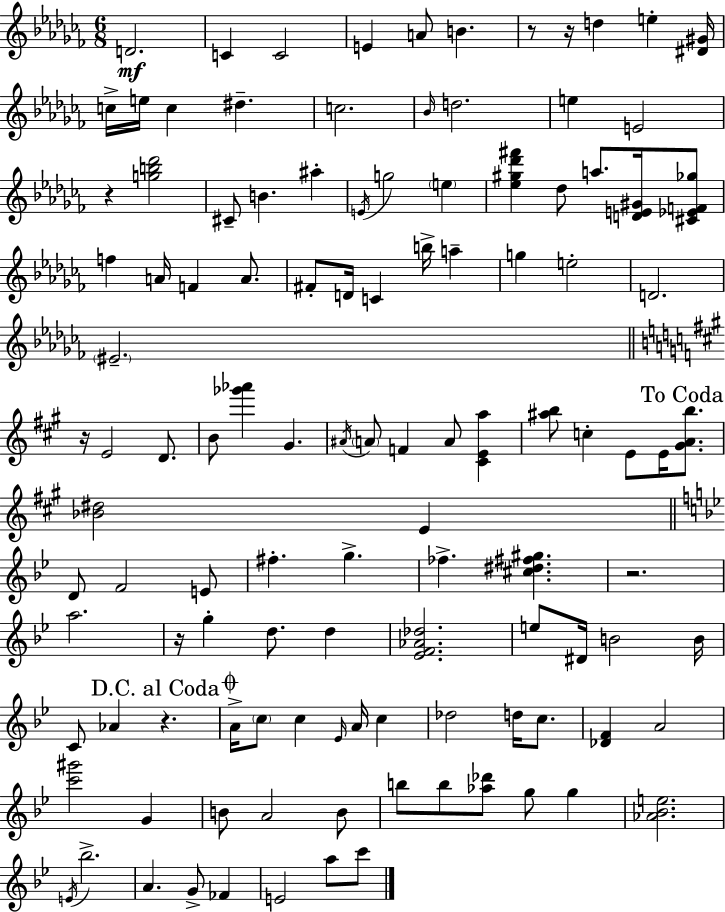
D4/h. C4/q C4/h E4/q A4/e B4/q. R/e R/s D5/q E5/q [D#4,G#4]/s C5/s E5/s C5/q D#5/q. C5/h. {Bb4/s} D5/h. E5/q E4/h R/q [G5,B5,Db6]/h C#4/e B4/q. A#5/q {E4/s} G5/h E5/q [Eb5,G#5,Db6,F#6]/q Db5/e A5/e. [D4,E4,G#4]/s [C#4,Eb4,F4,Gb5]/e F5/q A4/s F4/q A4/e. F#4/e D4/s C4/q B5/s A5/q G5/q E5/h D4/h. E#4/h. R/s E4/h D4/e. B4/e [Gb6,Ab6]/q G#4/q. {A#4/s} A4/e F4/q A4/e [C#4,E4,A5]/q [A#5,B5]/e C5/q E4/e E4/s [G#4,A4,B5]/e. [Bb4,D#5]/h E4/q D4/e F4/h E4/e F#5/q. G5/q. Fb5/q. [C#5,D#5,F#5,G#5]/q. R/h. A5/h. R/s G5/q D5/e. D5/q [Eb4,F4,Ab4,Db5]/h. E5/e D#4/s B4/h B4/s C4/e Ab4/q R/q. A4/s C5/e C5/q {Eb4/s} A4/s C5/q Db5/h D5/s C5/e. [Db4,F4]/q A4/h [C6,G#6]/h G4/q B4/e A4/h B4/e B5/e B5/e [Ab5,Db6]/e G5/e G5/q [Ab4,Bb4,E5]/h. {E4/s} Bb5/h. A4/q. G4/e Fb4/q E4/h A5/e C6/e